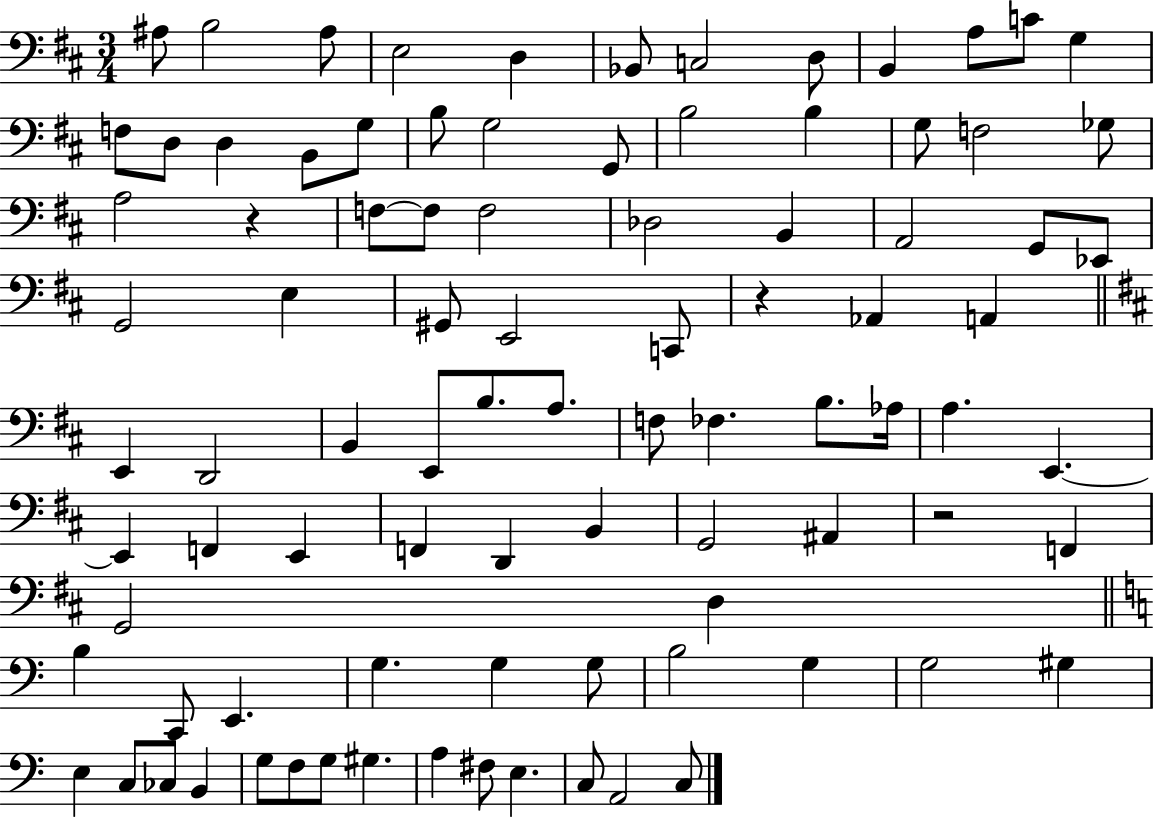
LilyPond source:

{
  \clef bass
  \numericTimeSignature
  \time 3/4
  \key d \major
  ais8 b2 ais8 | e2 d4 | bes,8 c2 d8 | b,4 a8 c'8 g4 | \break f8 d8 d4 b,8 g8 | b8 g2 g,8 | b2 b4 | g8 f2 ges8 | \break a2 r4 | f8~ f8 f2 | des2 b,4 | a,2 g,8 ees,8 | \break g,2 e4 | gis,8 e,2 c,8 | r4 aes,4 a,4 | \bar "||" \break \key d \major e,4 d,2 | b,4 e,8 b8. a8. | f8 fes4. b8. aes16 | a4. e,4.~ | \break e,4 f,4 e,4 | f,4 d,4 b,4 | g,2 ais,4 | r2 f,4 | \break g,2 d4 | \bar "||" \break \key c \major b4 c,8 e,4. | g4. g4 g8 | b2 g4 | g2 gis4 | \break e4 c8 ces8 b,4 | g8 f8 g8 gis4. | a4 fis8 e4. | c8 a,2 c8 | \break \bar "|."
}